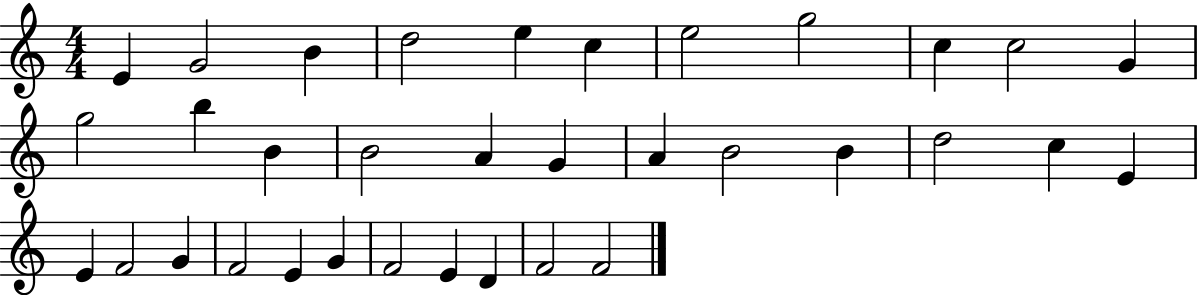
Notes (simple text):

E4/q G4/h B4/q D5/h E5/q C5/q E5/h G5/h C5/q C5/h G4/q G5/h B5/q B4/q B4/h A4/q G4/q A4/q B4/h B4/q D5/h C5/q E4/q E4/q F4/h G4/q F4/h E4/q G4/q F4/h E4/q D4/q F4/h F4/h